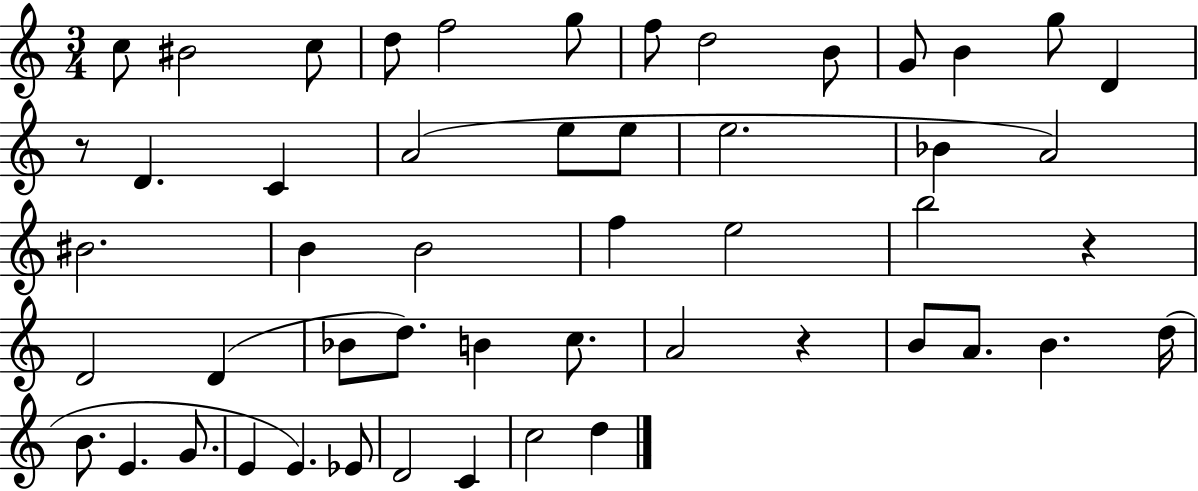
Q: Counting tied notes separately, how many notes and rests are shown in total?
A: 51